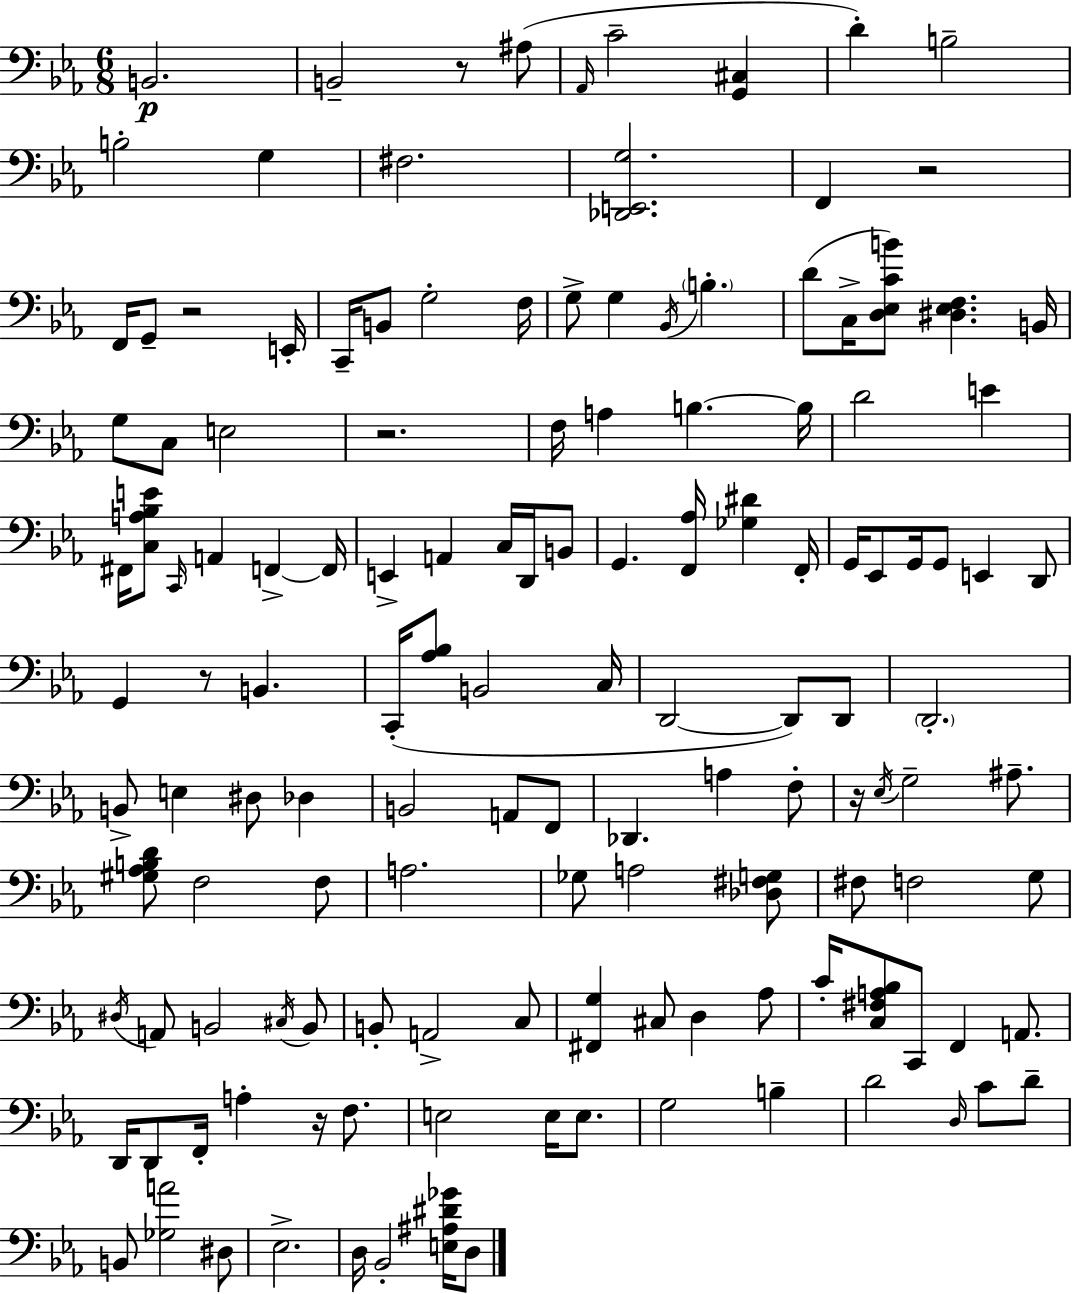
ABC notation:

X:1
T:
M:6/8
L:1/8
K:Eb clef=bass
!p!=B,,6 | !tenuto!=B,,4 z (^A, | {A,,/2} !tenuto!C4 [G,,^C,]2 | .D2) !tenuto!=B,4 |
.=B,4 G,2 | ^F,6 | [_D,,=E,,G,]6 | F,,2 z4 |
F,,/2 !tenuto!G,, z4 .=E,,/2 | !tenuto!C,,/2 =B,, .G,4 F,/2 | !accent!G, G,2 {/B,,/2} .=B,3 | (D !accent!C,/2 [D,E,C=B]) [^D,E,F,]3 =B,,/2 |
G, C, =E,4 | z6 | F,/2 =A,2 =B,3- =B,/2 | D4 =E2 |
^F,,/2 [C,=A,B,=E] {C,,/2} =A,,2 !accent!=F,,2- =F,,/2 | !accent!=E,,2 =A,,2 C,/2 D,,/2 =B,, | G,,3 [F,,A,]/2 [_G,^D]2 .F,,/2 | G,,/2 E,, G,,/2 G,, =E,,2 D,, |
G,,2 z =B,,3 | (.C,,/2 [A,B,] =B,,4 C,/2 | D,,4- D,,) D,, | .D,,6 |
!accent!=B,, =E,2 ^D, _D,2 | =B,,4 =A,, F,, | _D,,3 =A,2 .F, | z/2 {/E,/2} !tenuto!G,4 !tenuto!^A,3/2 |
[^G,A,=B,D] F,4 F, | =A,6 | _G, =A,4 [_D,^F,=G,] | ^F, =F,4 G, |
{/^D,/2} =A,, =B,,4 {/^C,/2} =B,, | .=B,, !accent!=A,,4 C, | [^F,,G,]2 ^C, D,2 A, | .C/2 [C,^F,=A,B,] C,, =F,,2 =A,,3/2 |
D,,/2 D,, .F,,/2 .=A,2 z/2 F,3/2 | =E,4 =E,/2 =E,3/2 | G,4 !tenuto!=B,2 | D4 {D,/2} C !tenuto!D |
=B,, [_G,=A]4 ^D, | !accent!E,6 | D,/2 .B,,4 [=E,^A,^D_G]/2 =D, |]